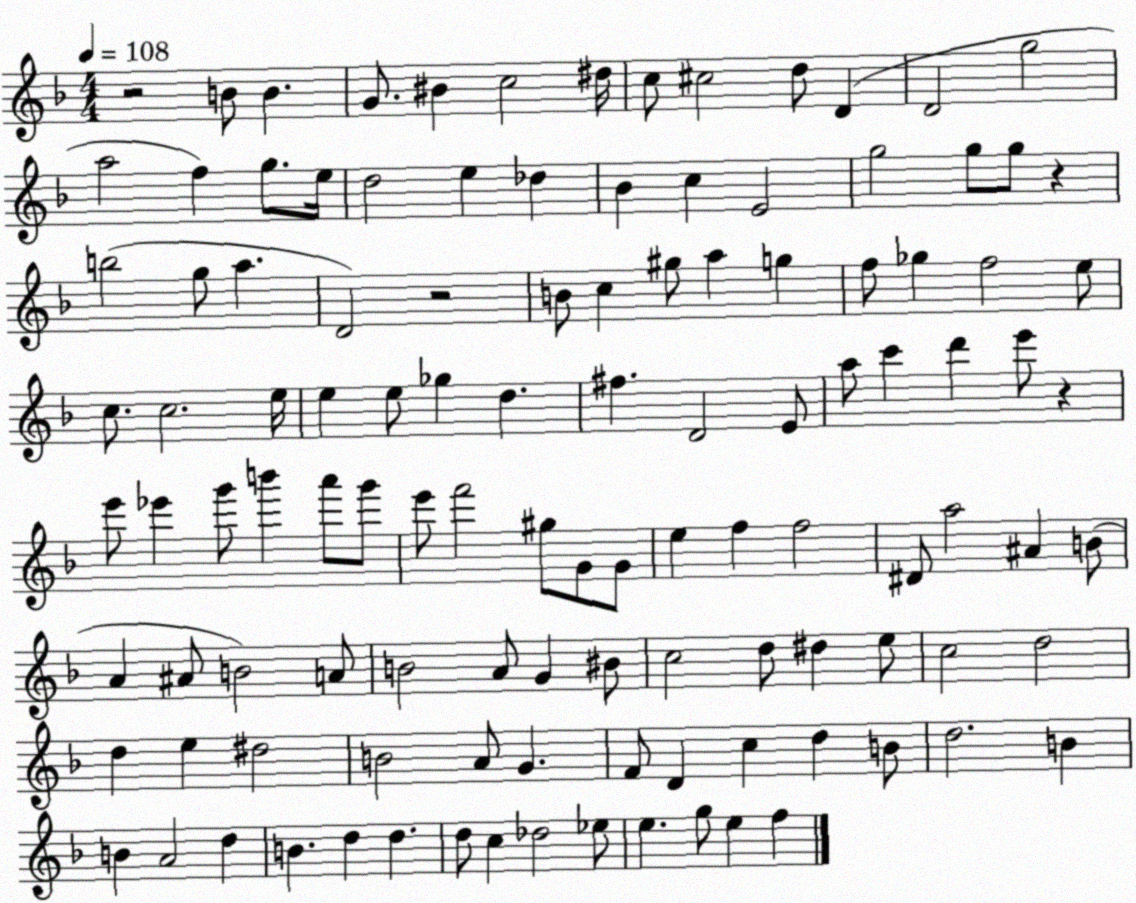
X:1
T:
M:4/4
L:1/8
Q:1/4=108
K:F
z4 =B =B3 | G3/2 ^B2 c4 ^d/2 | c ^c4 d (D2 | D4 g4 |
a4 f2) g3/2 e/2 | d4 e2 _d2 | B2 c2 E4 | g4 g g z2 |
(=b4 g a3 | D4) z4 | =B c2 ^g a2 =g2 | f _g2 f4 e |
c3/2 c6 e/2 | e2 e _g2 d3 | ^f3 D4 E | a c'2 d'2 e' z2 |
e' _e'2 g' =b'2 a' g' | e' f'4 ^g =G =G | e2 f2 f4 | ^D a4 ^A2 (=B |
A2 ^A =B4) =A | =B4 A G2 ^B | c4 d ^d2 e | c4 d4 |
d2 e2 ^d4 | =B4 A G3 | F D2 c2 d2 =B | d6 =B2 |
=B2 A4 d2 | =B3 d2 d3 | d c2 _d4 _e | e3 g e2 f2 |]